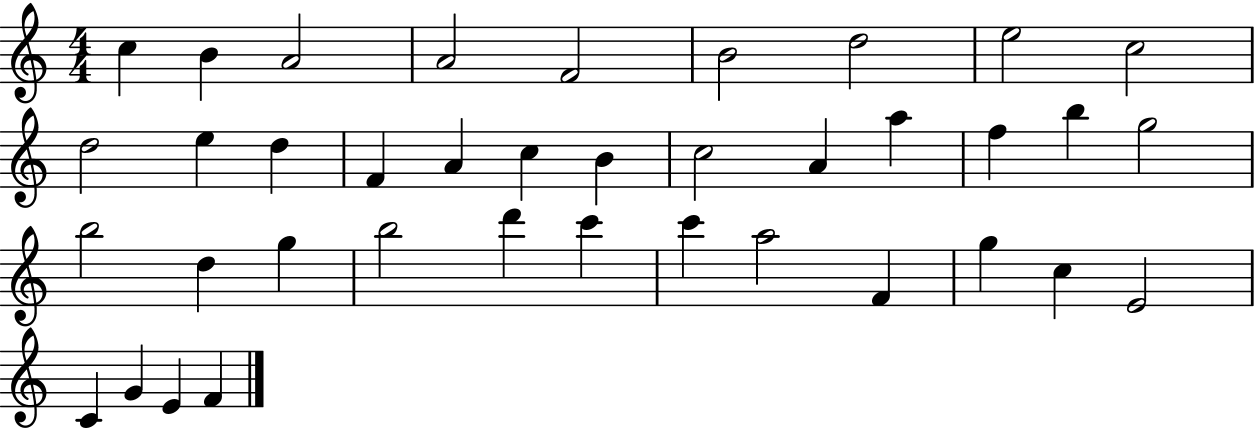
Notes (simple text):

C5/q B4/q A4/h A4/h F4/h B4/h D5/h E5/h C5/h D5/h E5/q D5/q F4/q A4/q C5/q B4/q C5/h A4/q A5/q F5/q B5/q G5/h B5/h D5/q G5/q B5/h D6/q C6/q C6/q A5/h F4/q G5/q C5/q E4/h C4/q G4/q E4/q F4/q